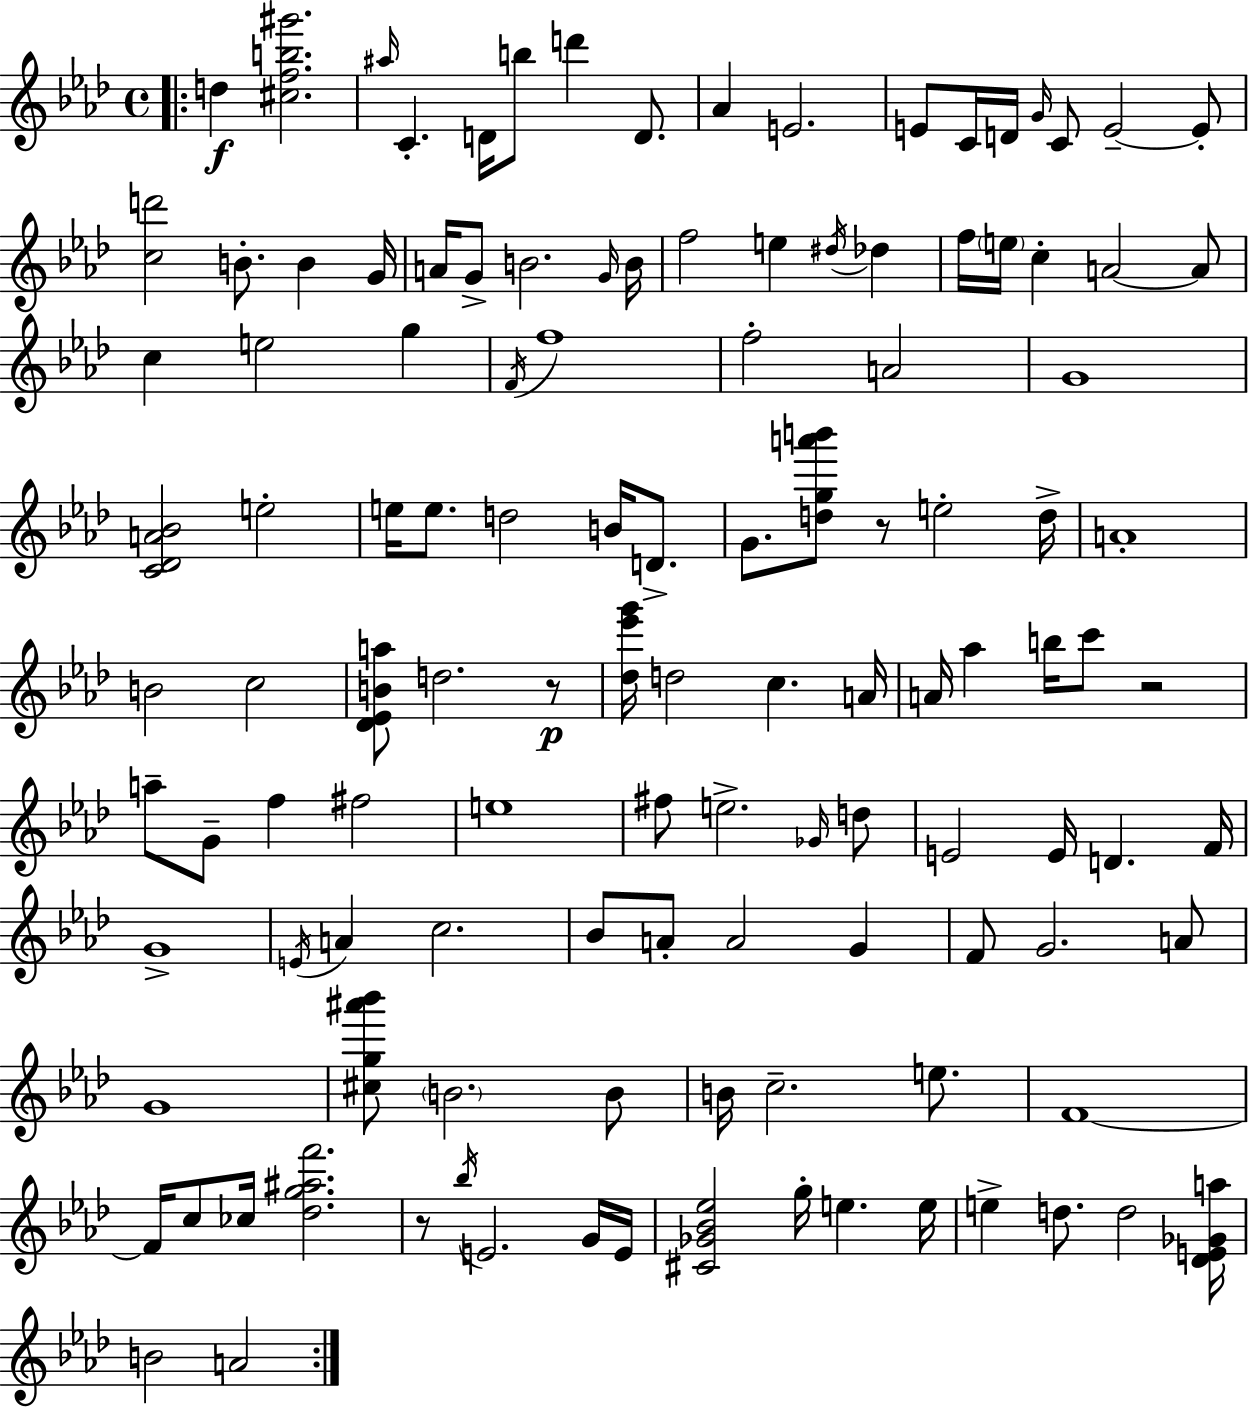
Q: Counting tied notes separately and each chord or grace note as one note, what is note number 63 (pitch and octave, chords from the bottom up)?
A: A4